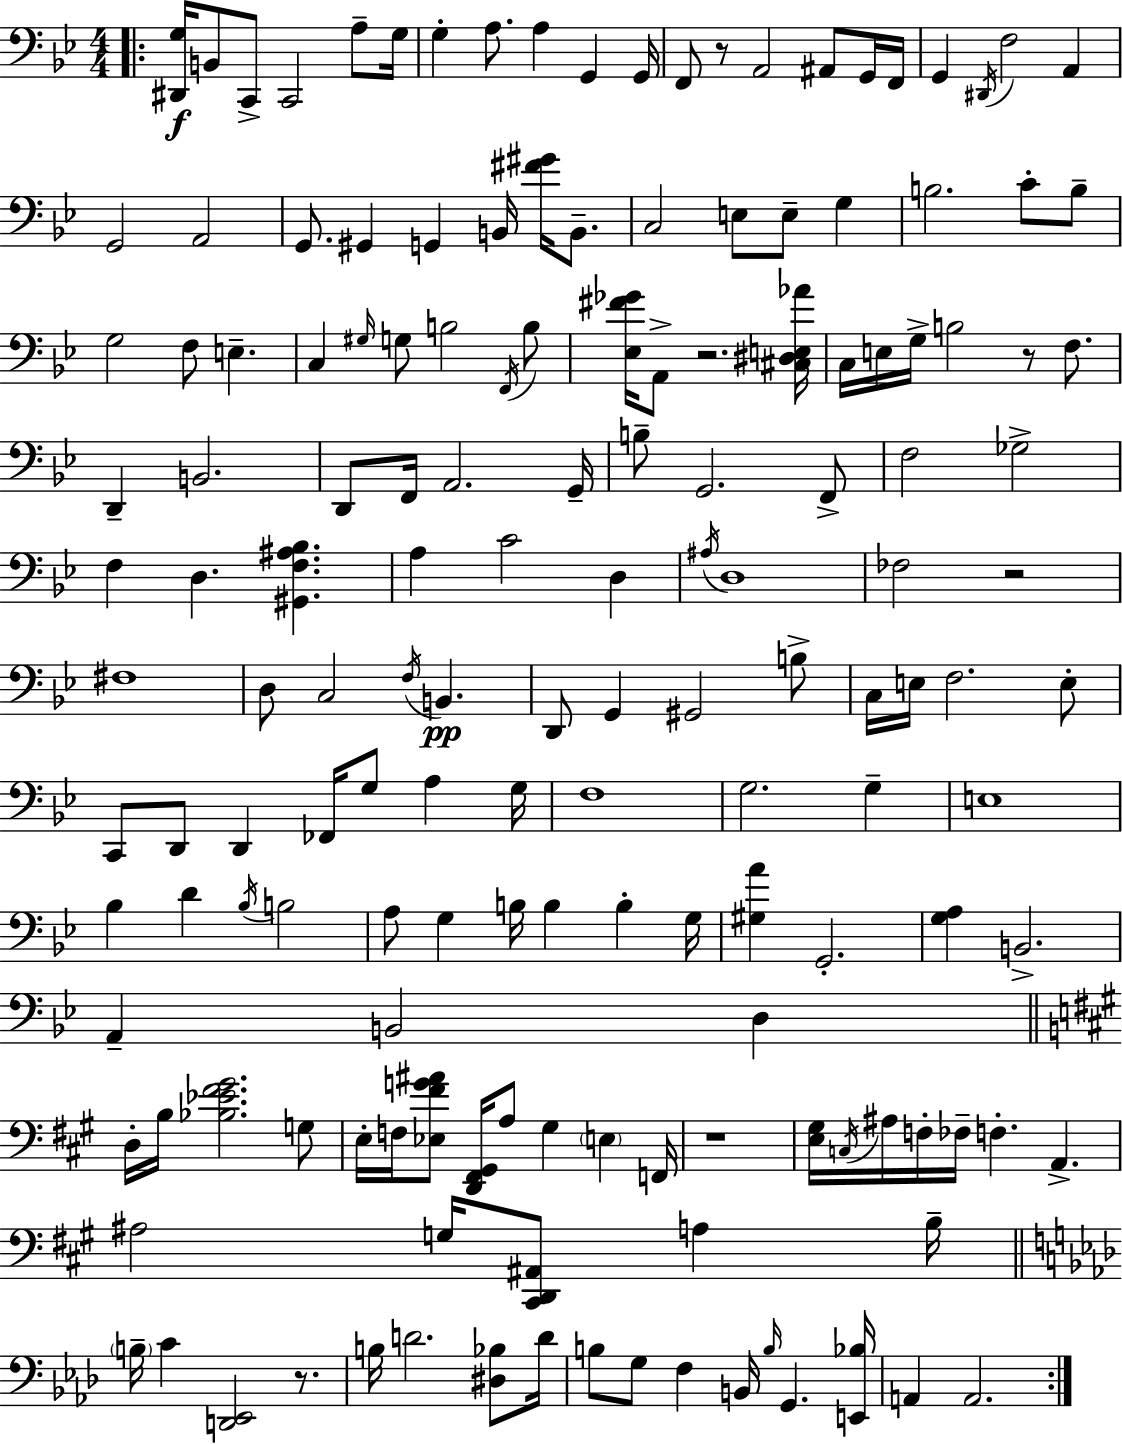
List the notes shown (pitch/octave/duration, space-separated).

[D#2,G3]/s B2/e C2/e C2/h A3/e G3/s G3/q A3/e. A3/q G2/q G2/s F2/e R/e A2/h A#2/e G2/s F2/s G2/q {D#2/s} F3/h A2/q G2/h A2/h G2/e. G#2/q G2/q B2/s [F#4,G#4]/s B2/e. C3/h E3/e E3/e G3/q B3/h. C4/e B3/e G3/h F3/e E3/q. C3/q {G#3/s} G3/e B3/h {F2/s} B3/e [Eb3,F#4,Gb4]/s A2/e R/h. [C#3,D#3,E3,Ab4]/s C3/s E3/s G3/s B3/h R/e F3/e. D2/q B2/h. D2/e F2/s A2/h. G2/s B3/e G2/h. F2/e F3/h Gb3/h F3/q D3/q. [G#2,F3,A#3,Bb3]/q. A3/q C4/h D3/q {A#3/s} D3/w Fb3/h R/h F#3/w D3/e C3/h {F3/s} B2/q. D2/e G2/q G#2/h B3/e C3/s E3/s F3/h. E3/e C2/e D2/e D2/q Fb2/s G3/e A3/q G3/s F3/w G3/h. G3/q E3/w Bb3/q D4/q {Bb3/s} B3/h A3/e G3/q B3/s B3/q B3/q G3/s [G#3,A4]/q G2/h. [G3,A3]/q B2/h. A2/q B2/h D3/q D3/s B3/s [Bb3,Eb4,F#4,G#4]/h. G3/e E3/s F3/s [Eb3,F#4,G4,A#4]/e [D2,F#2,G#2]/s A3/e G#3/q E3/q F2/s R/w [E3,G#3]/s {C3/s} A#3/s F3/s Fb3/s F3/q. A2/q. A#3/h G3/s [C#2,D2,A#2]/e A3/q B3/s B3/s C4/q [D2,Eb2]/h R/e. B3/s D4/h. [D#3,Bb3]/e D4/s B3/e G3/e F3/q B2/s {B3/s} G2/q. [E2,Bb3]/s A2/q A2/h.